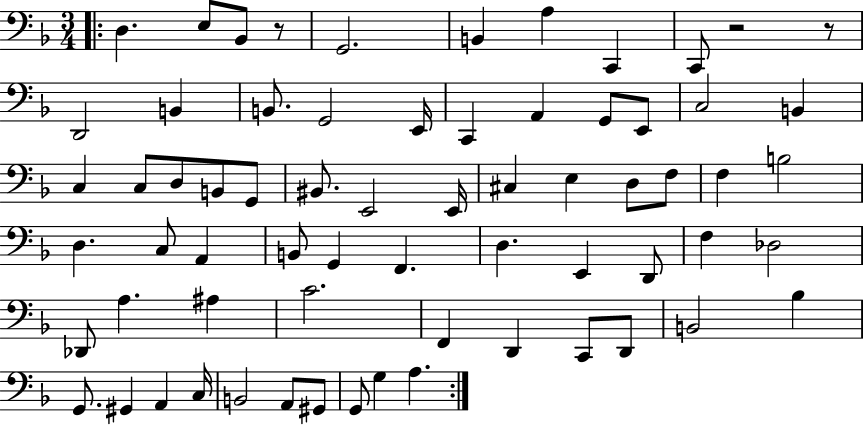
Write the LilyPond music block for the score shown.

{
  \clef bass
  \numericTimeSignature
  \time 3/4
  \key f \major
  \repeat volta 2 { \bar ".|:" d4. e8 bes,8 r8 | g,2. | b,4 a4 c,4 | c,8 r2 r8 | \break d,2 b,4 | b,8. g,2 e,16 | c,4 a,4 g,8 e,8 | c2 b,4 | \break c4 c8 d8 b,8 g,8 | bis,8. e,2 e,16 | cis4 e4 d8 f8 | f4 b2 | \break d4. c8 a,4 | b,8 g,4 f,4. | d4. e,4 d,8 | f4 des2 | \break des,8 a4. ais4 | c'2. | f,4 d,4 c,8 d,8 | b,2 bes4 | \break g,8. gis,4 a,4 c16 | b,2 a,8 gis,8 | g,8 g4 a4. | }
}